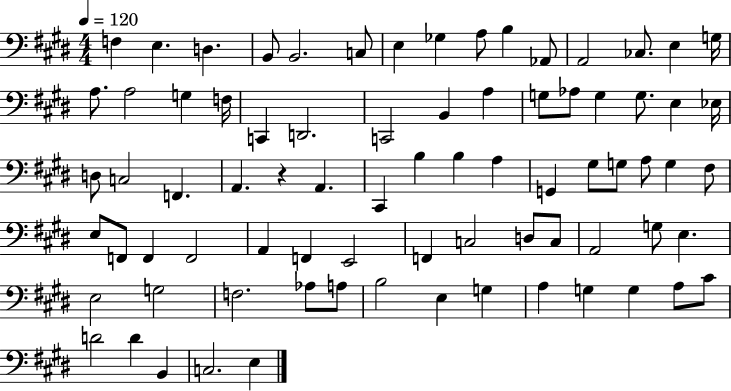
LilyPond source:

{
  \clef bass
  \numericTimeSignature
  \time 4/4
  \key e \major
  \tempo 4 = 120
  f4 e4. d4. | b,8 b,2. c8 | e4 ges4 a8 b4 aes,8 | a,2 ces8. e4 g16 | \break a8. a2 g4 f16 | c,4 d,2. | c,2 b,4 a4 | g8 aes8 g4 g8. e4 ees16 | \break d8 c2 f,4. | a,4. r4 a,4. | cis,4 b4 b4 a4 | g,4 gis8 g8 a8 g4 fis8 | \break e8 f,8 f,4 f,2 | a,4 f,4 e,2 | f,4 c2 d8 c8 | a,2 g8 e4. | \break e2 g2 | f2. aes8 a8 | b2 e4 g4 | a4 g4 g4 a8 cis'8 | \break d'2 d'4 b,4 | c2. e4 | \bar "|."
}